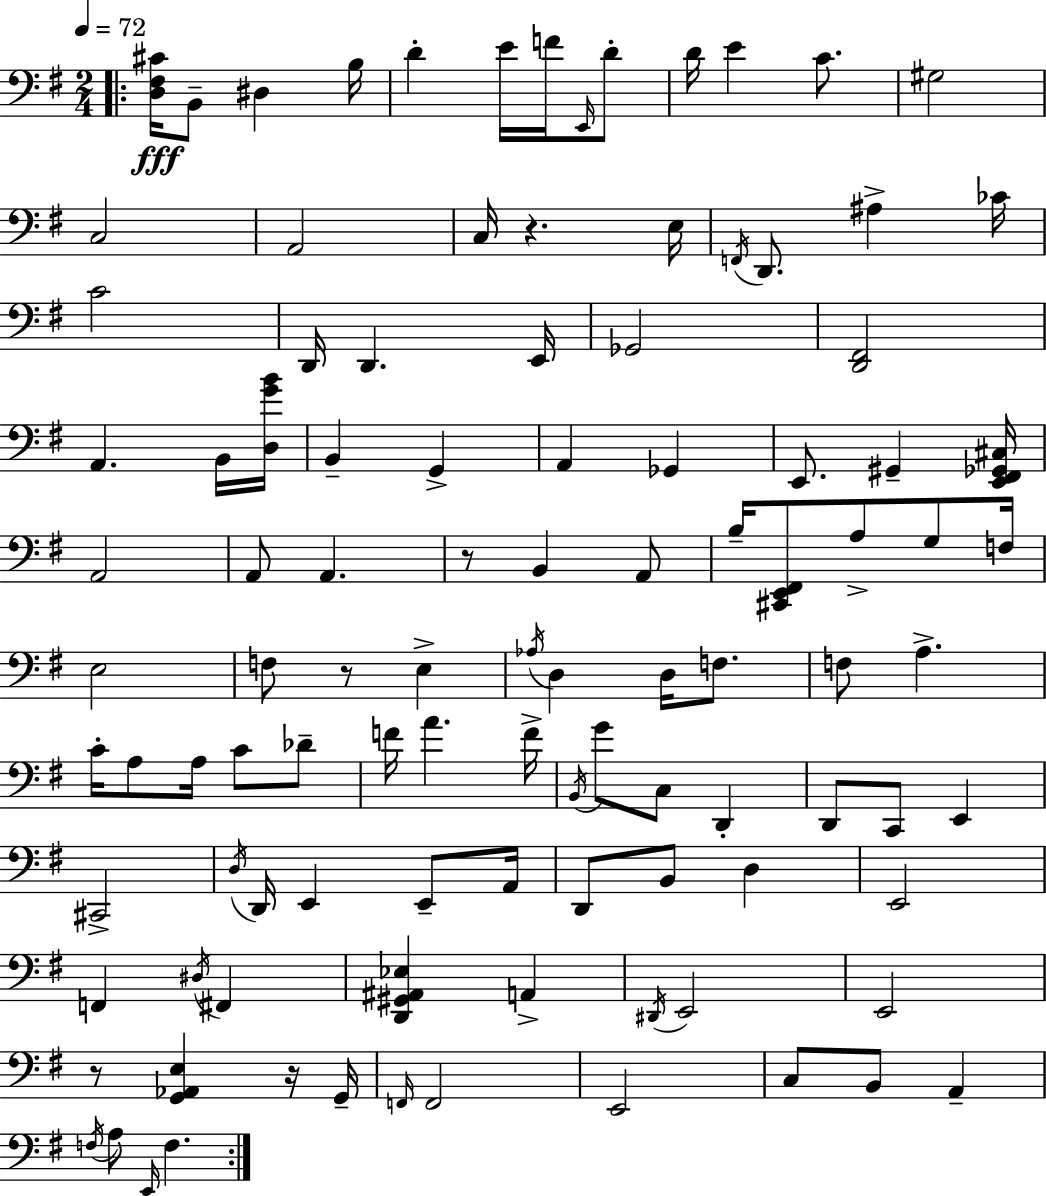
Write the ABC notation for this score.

X:1
T:
M:2/4
L:1/8
Q:1/4=72
K:G clef=bass
|: !fff![D,F,^C]/2 !tenuto!B,, ^D,2 B,/2 | .D2 E/2 =F/2 {E,,/2} .D | D/2 E2 C3/2 | ^G,4 |
C,4 | A,,4 | C,/2 z3 E,/2 | {/=F,,/2} D,,3/2 !accent!^A,2 _C/2 |
C4 | D,,/2 D,,3 E,,/2 | _G,,4 | [D,,F,,]4 |
A,,3 B,,/2 [D,GB]/2 | !tenuto!B,,2 !accent!G,,2 | A,,2 _G,,2 | E,,3/2 !tenuto!^G,,2 [E,,F,,_G,,^C,]/2 |
A,,4 | A,, A,,3 | z B,,2 A,, | !tenuto!B,/2 [^C,,E,,F,,] !accent!A, G, =F,/2 |
E,4 | =F, z !accent!E,2 | {/_A,/2} D,2 D,/2 =F,3/2 | =F, !accent!A,3 |
.C/2 A, A,/2 C !tenuto!_D | =F/2 A3 !accent!=F/2 | {/B,,/2} G C, .D,,2 | D,, C,, E,,2 |
!accent!^C,,4 | {/D,/2} D,,/2 E,,2 !tenuto!E,, A,,/2 | D,, B,, D,2 | E,,4 |
=F,,2 {/^D,/2} ^F,,2 | [D,,^G,,^A,,_E,]2 !accent!=A,,2 | {/^D,,/2} E,,4 | E,,4 |
z [G,,_A,,E,]2 z/2 !tenuto!G,,/2 | {=F,,/2} =F,,4 | E,,4 | C, B,, !tenuto!A,,2 |
{/=F,/2} A, {E,,/2} =F,3 :|